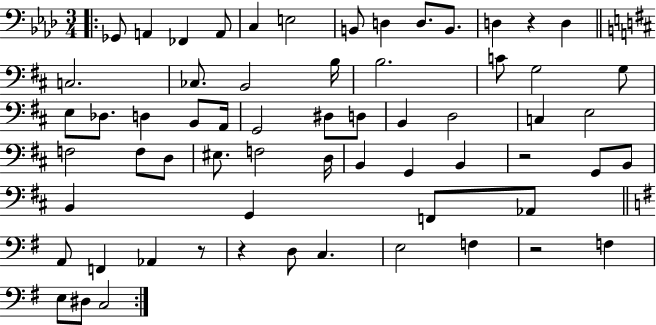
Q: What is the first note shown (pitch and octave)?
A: Gb2